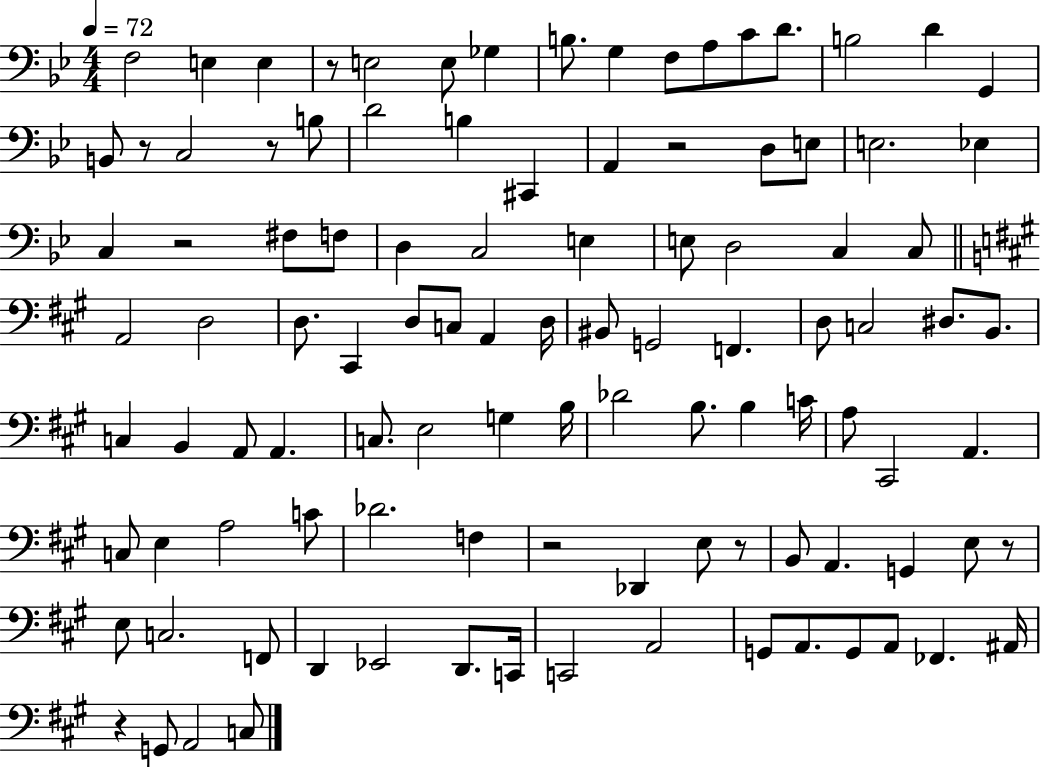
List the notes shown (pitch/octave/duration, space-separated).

F3/h E3/q E3/q R/e E3/h E3/e Gb3/q B3/e. G3/q F3/e A3/e C4/e D4/e. B3/h D4/q G2/q B2/e R/e C3/h R/e B3/e D4/h B3/q C#2/q A2/q R/h D3/e E3/e E3/h. Eb3/q C3/q R/h F#3/e F3/e D3/q C3/h E3/q E3/e D3/h C3/q C3/e A2/h D3/h D3/e. C#2/q D3/e C3/e A2/q D3/s B#2/e G2/h F2/q. D3/e C3/h D#3/e. B2/e. C3/q B2/q A2/e A2/q. C3/e. E3/h G3/q B3/s Db4/h B3/e. B3/q C4/s A3/e C#2/h A2/q. C3/e E3/q A3/h C4/e Db4/h. F3/q R/h Db2/q E3/e R/e B2/e A2/q. G2/q E3/e R/e E3/e C3/h. F2/e D2/q Eb2/h D2/e. C2/s C2/h A2/h G2/e A2/e. G2/e A2/e Fb2/q. A#2/s R/q G2/e A2/h C3/e